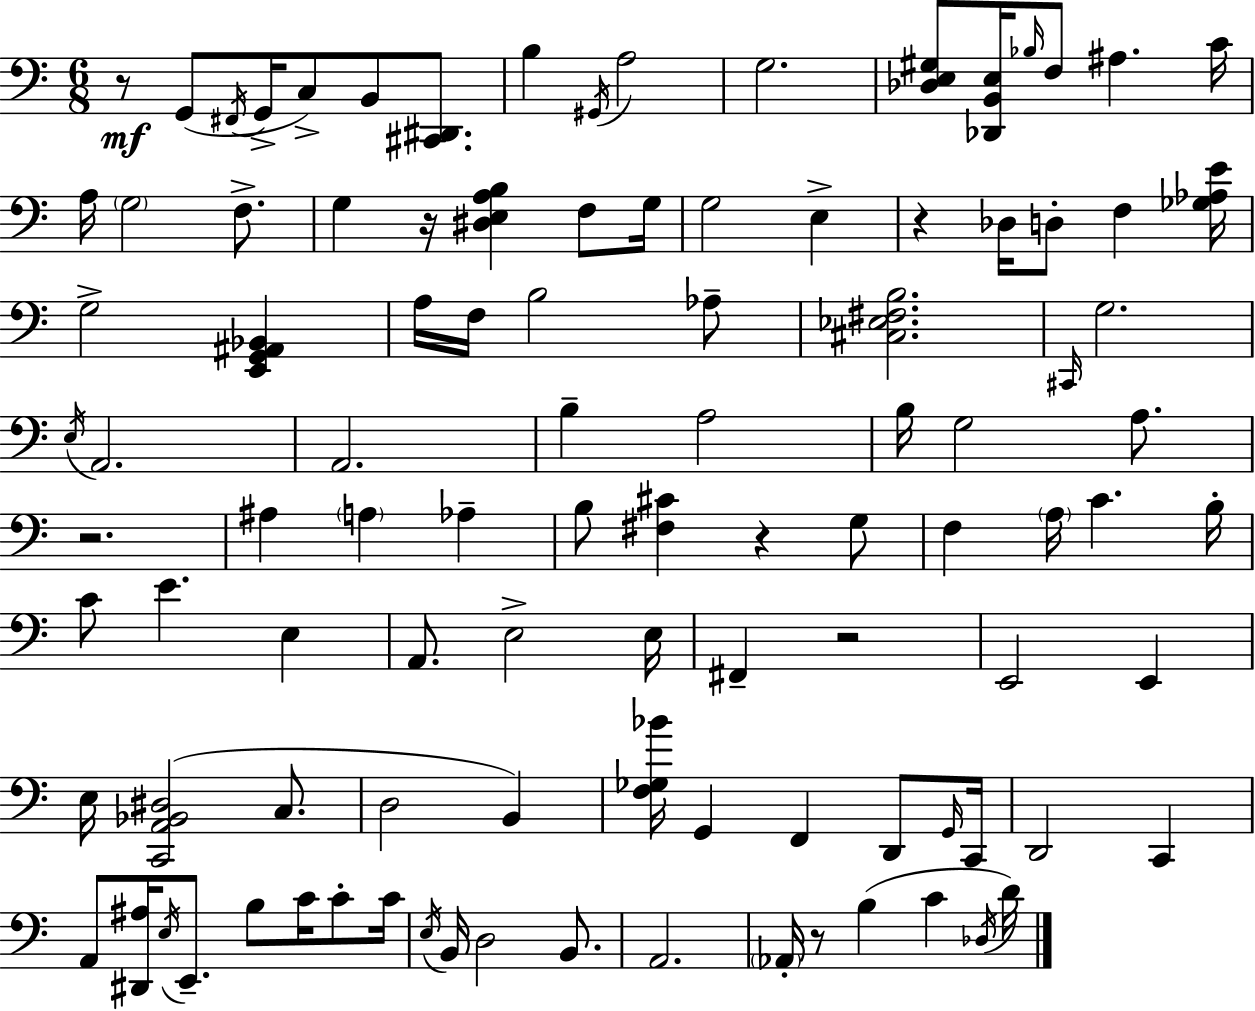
{
  \clef bass
  \numericTimeSignature
  \time 6/8
  \key c \major
  r8\mf g,8( \acciaccatura { fis,16 } g,16-> c8->) b,8 <cis, dis,>8. | b4 \acciaccatura { gis,16 } a2 | g2. | <des e gis>8 <des, b, e>16 \grace { bes16 } f8 ais4. c'16 | \break a16 \parenthesize g2 f8.-> | g4 r16 <dis e a b>4 f8 g16 | g2 e4-> | r4 des16 d8-. f4 <ges aes e'>16 | \break g2-> <e, g, ais, bes,>4 | a16 f16 b2 aes8-- | <cis ees fis b>2. | \grace { cis,16 } g2. | \break \acciaccatura { e16 } a,2. | a,2. | b4-- a2 | b16 g2 a8. | \break r2. | ais4 \parenthesize a4 aes4-- | b8 <fis cis'>4 r4 g8 | f4 \parenthesize a16 c'4. b16-. | \break c'8 e'4. e4 | a,8. e2-> e16 | fis,4-- r2 | e,2 e,4 | \break e16 <c, a, bes, dis>2( c8. | d2 b,4) | <f ges bes'>16 g,4 f,4 d,8 \grace { g,16 } c,16 | d,2 c,4 | \break a,8 <dis, ais>16 \acciaccatura { e16 } e,8.-- b8 c'16 c'8-. c'16 | \acciaccatura { e16 } b,16 d2 b,8. | a,2. | \parenthesize aes,16-. r8 b4( c'4 \acciaccatura { des16 } d'16) | \break \bar "|."
}